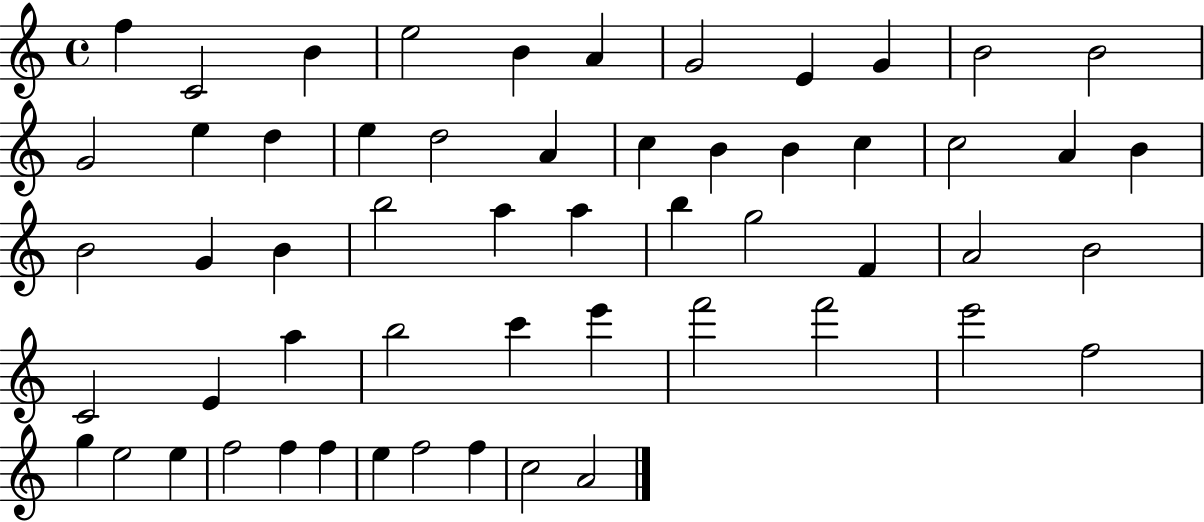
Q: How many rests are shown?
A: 0